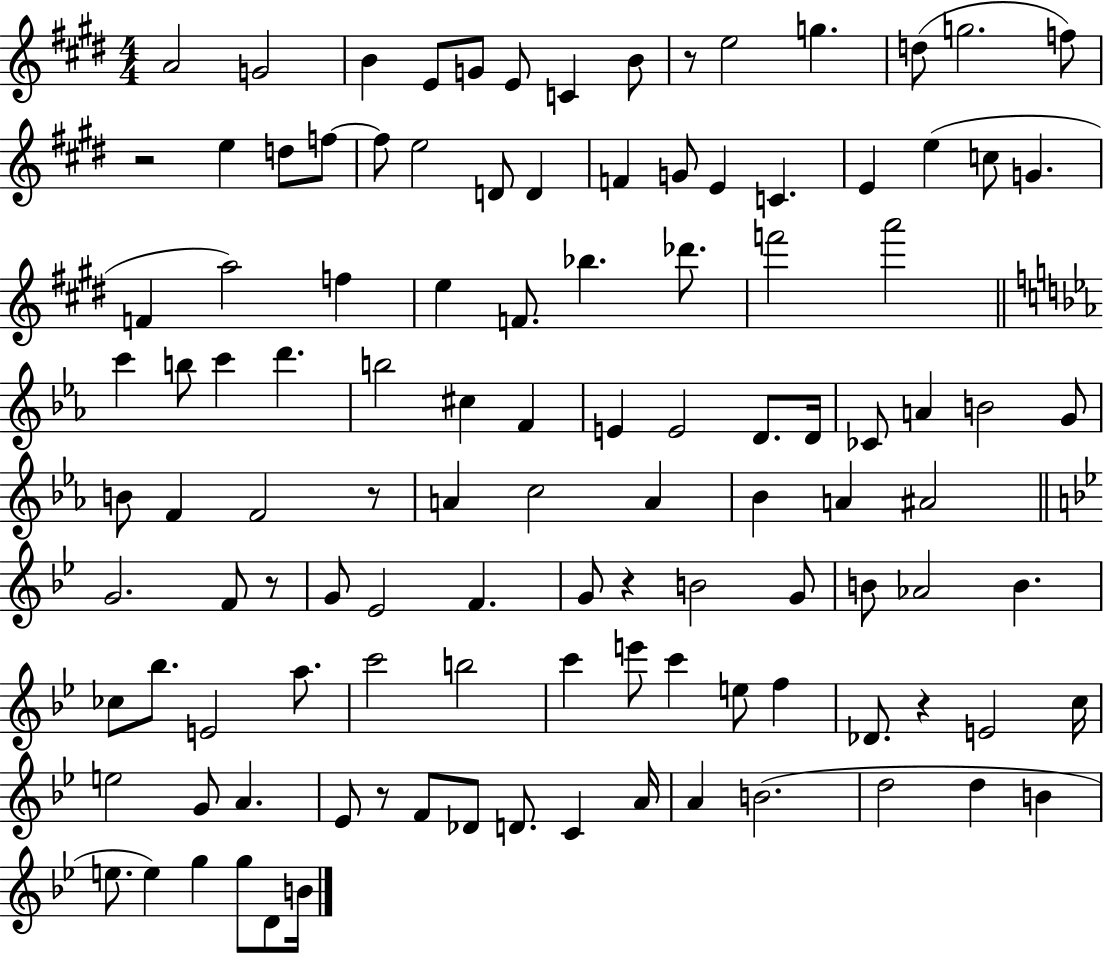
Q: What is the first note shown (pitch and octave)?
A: A4